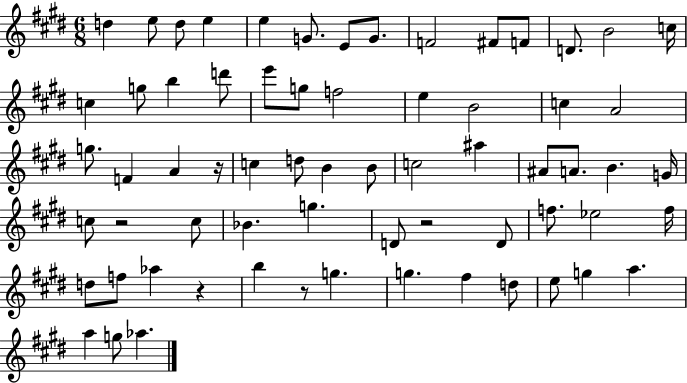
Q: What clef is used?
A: treble